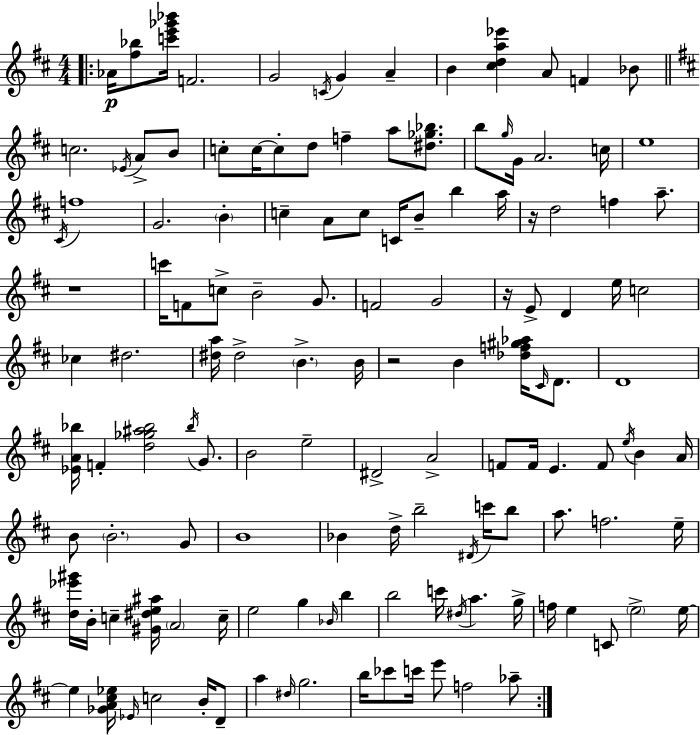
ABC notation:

X:1
T:
M:4/4
L:1/8
K:D
|: !p!_A/2 [f_b] [=c'e'_g'_b']/2 =F6 | G4 {/=C/2} G2 !tenuto!A2 | B2 [cda_e']2 A =F2 _B ||
K:D
=c6 {/_E/2} !accent!A B | .=c =c/2- .=c d !tenuto!=f2 a [^d_g_b]3/2 | b {g/2} G/2 A6 =c/2 | e8 |
{/C/2} =f8 | G6 .B2 | !tenuto!=c2 A =c =C/2 !tenuto!B b2 a/2 | z/2 d4 =f2 !tenuto!a3/2 |
z8 | =c'/2 =F !accent!=c !tenuto!B4 G3/2 | =F4 G4 | z/2 !accent!E D2 e/2 =c4 |
_c2 ^d6 | [^da]/2 !accent!^d4 !accent!B3 B/2 | z4 B2 [_d=f^g_a]/2 {C/2} =D3/2 | D8 |
[_EA_b]/2 .=F2 [d_g^a_b]4 {/_b/2} =G3/2 | B4 !tenuto!e4 | !accent!^D4 !accent!A4 | =F =F/2 E3 =F {/e/2} B2 A/2 |
B .B6 G | B8 | _B2 !accent!d/2 !tenuto!=b4 {/^D/2} =c'/2 =b | a3/2 =f6 !tenuto!e/2 |
[d_e'^g']/2 .B/2 !tenuto!=c2 [^G^d=e^a]/2 =A4 !tenuto!=c/2 | e4 g2 {_B/2} =b2 | b4 =c'/2 {/^d/2} a3 !accent!g/2 | =f/2 e2 =C !accent!e4 e/2- |
e2 [_GAc_e]/2 {_E/2} =c4 .B/2 !tenuto!D | a2 {^d/2} g6 | b/2 _c' =c'/2 e' =f4 !tenuto!_a :|